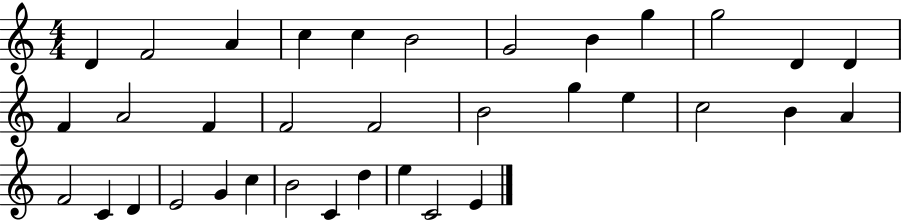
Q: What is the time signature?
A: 4/4